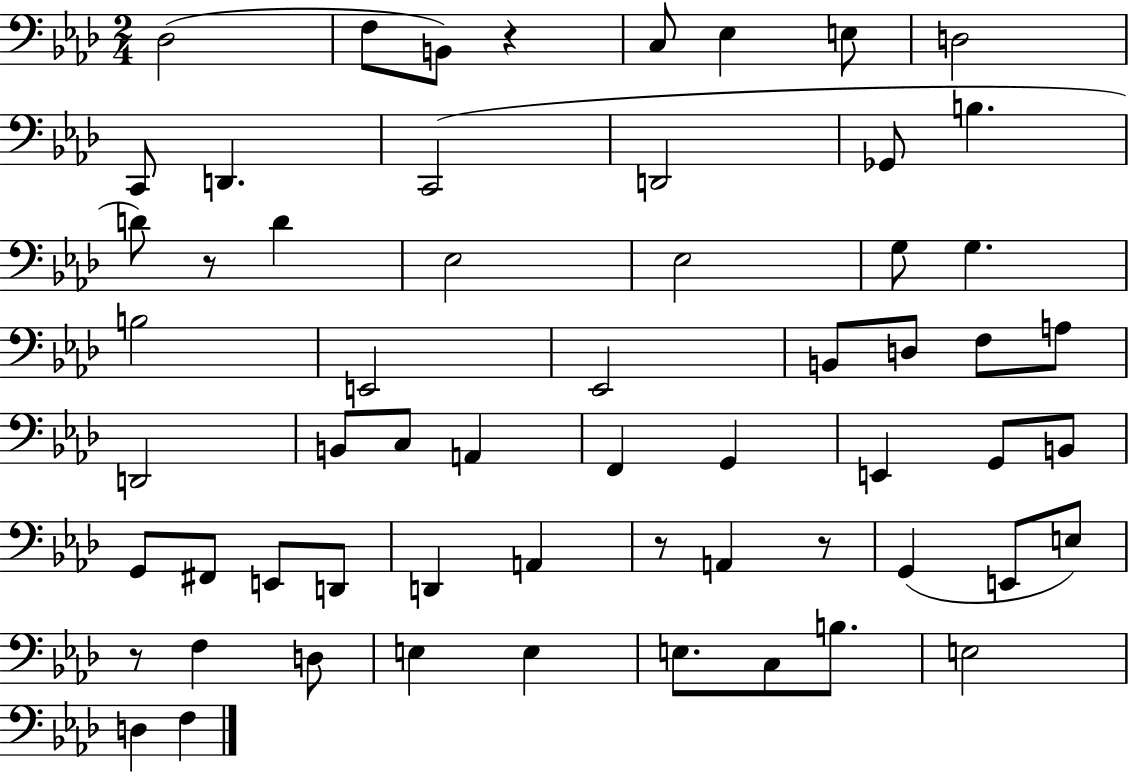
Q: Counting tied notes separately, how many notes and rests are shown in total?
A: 60